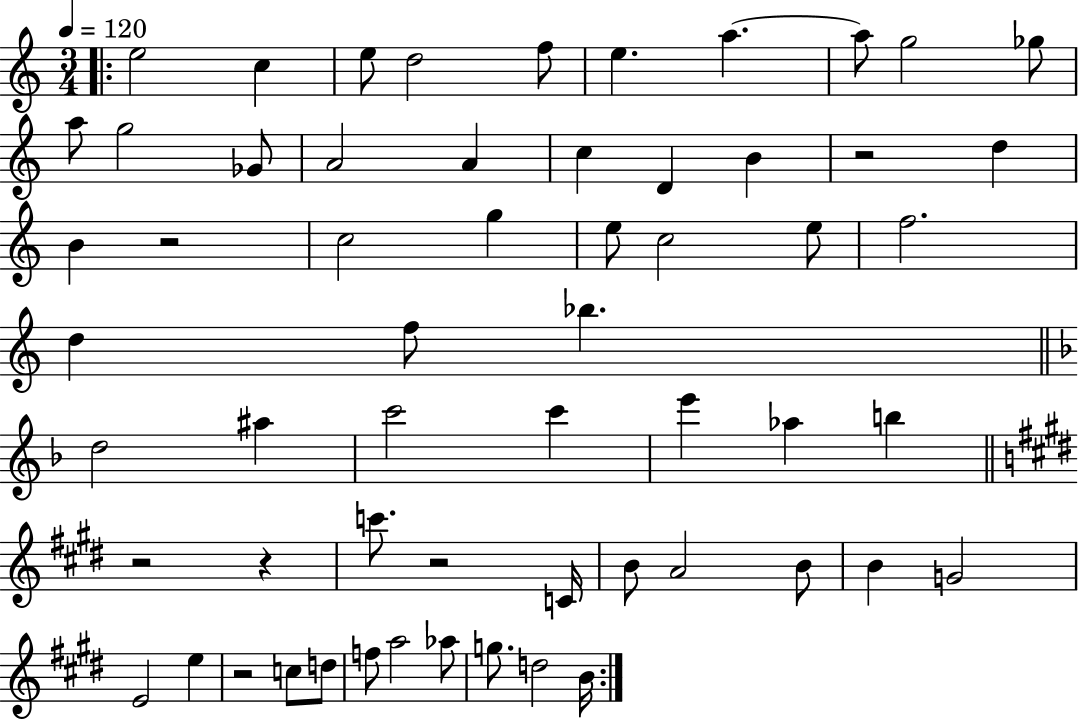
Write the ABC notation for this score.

X:1
T:
M:3/4
L:1/8
Q:1/4=120
K:C
|: e4 c2 | e d4 f | e3 a3- | a g4 _g |
a g4 _G | A4 A2 | c2 D2 B2 | z4 d2 |
B2 z4 | c4 g2 | e c4 e | f6 |
d2 f _b3 ||
K:F
d4 ^a2 | c'4 c'2 | e'2 _a2 =b2 ||
K:E
z4 z2 | =c'3/2 z4 =C/2 | B A4 B | B2 =G4 |
E4 e2 | z4 =c =d | =f a4 _a | =g3/2 =d4 B/2 :|